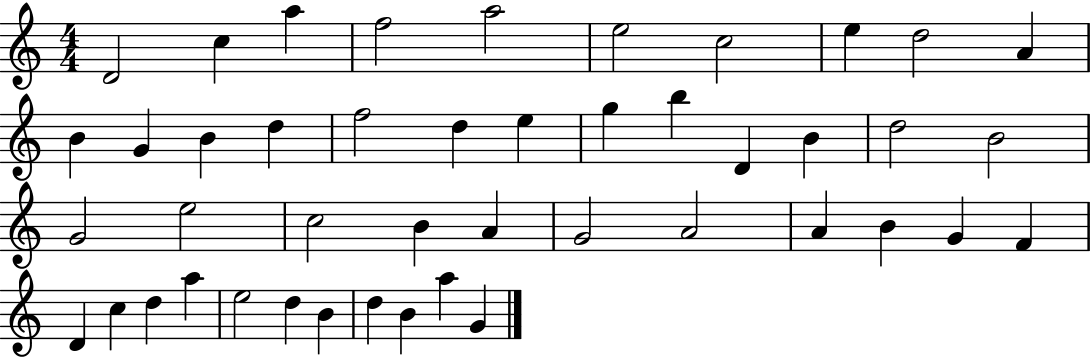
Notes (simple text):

D4/h C5/q A5/q F5/h A5/h E5/h C5/h E5/q D5/h A4/q B4/q G4/q B4/q D5/q F5/h D5/q E5/q G5/q B5/q D4/q B4/q D5/h B4/h G4/h E5/h C5/h B4/q A4/q G4/h A4/h A4/q B4/q G4/q F4/q D4/q C5/q D5/q A5/q E5/h D5/q B4/q D5/q B4/q A5/q G4/q